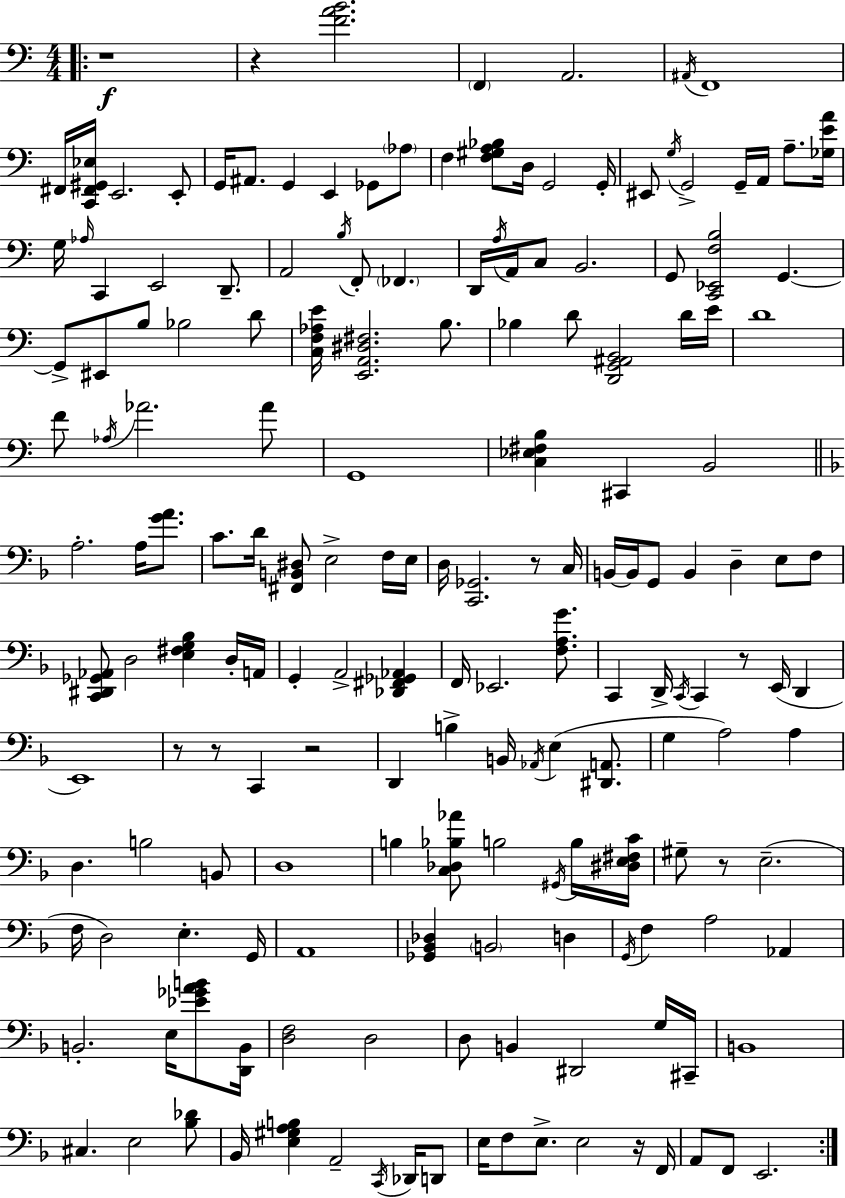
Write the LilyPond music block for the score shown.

{
  \clef bass
  \numericTimeSignature
  \time 4/4
  \key a \minor
  \repeat volta 2 { \bar ".|:" r1\f | r4 <f' a' b'>2. | \parenthesize f,4 a,2. | \acciaccatura { ais,16 } f,1 | \break fis,16 <c, fis, gis, ees>16 e,2. e,8-. | g,16 ais,8. g,4 e,4 ges,8 \parenthesize aes8 | f4 <f gis a bes>8 d16 g,2 g,16-. | eis,8 \acciaccatura { g16 } g,2-> g,16-- a,16 a8.-- <ges e' a'>16 | \break g16 \grace { aes16 } c,4 e,2 d,8.-- | a,2 \acciaccatura { b16 } f,8-. \parenthesize fes,4. | d,16 \acciaccatura { a16 } a,16 c8 b,2. | g,8 <c, ees, f b>2 g,4.~ | \break g,8-> eis,8 b8 bes2 d'8 | <c f aes e'>16 <e, a, dis fis>2. b8. | bes4 d'8 <d, g, ais, b,>2 d'16 e'16 | d'1 | \break f'8 \acciaccatura { aes16 } aes'2. aes'8 | g,1 | <c ees fis b>4 cis,4 b,2 | \bar "||" \break \key f \major a2.-. a16 <g' a'>8. | c'8. d'16 <fis, b, dis>8 e2-> f16 e16 | d16 <c, ges,>2. r8 c16 | b,16~ b,16 g,8 b,4 d4-- e8 f8 | \break <c, dis, ges, aes,>8 d2 <e fis g bes>4 d16-. a,16 | g,4-. a,2-> <des, fis, ges, aes,>4 | f,16 ees,2. <f a g'>8. | c,4 d,16-> \acciaccatura { c,16 } c,4 r8 e,16( d,4 | \break e,1) | r8 r8 c,4 r2 | d,4 b4-> b,16 \acciaccatura { aes,16 } e4( <dis, a,>8. | g4 a2) a4 | \break d4. b2 b,8 | d1 | b4 <c des bes aes'>8 b2 \acciaccatura { gis,16 } b16 <dis e fis c'>16 | gis8-- r8 e2.--( | \break f16 d2) e4.-. g,16 | a,1 | <ges, bes, des>4 \parenthesize b,2 d4 | \acciaccatura { g,16 } f4 a2 aes,4 | \break b,2.-. e16 <ees' ges' a' b'>8 <d, b,>16 | <d f>2 d2 | d8 b,4 dis,2 g16 cis,16-- | b,1 | \break cis4. e2 <bes des'>8 | bes,16 <e gis a b>4 a,2-- \acciaccatura { c,16 } des,16 d,8 | e16 f8 e8.-> e2 r16 f,16 | a,8 f,8 e,2. | \break }
}